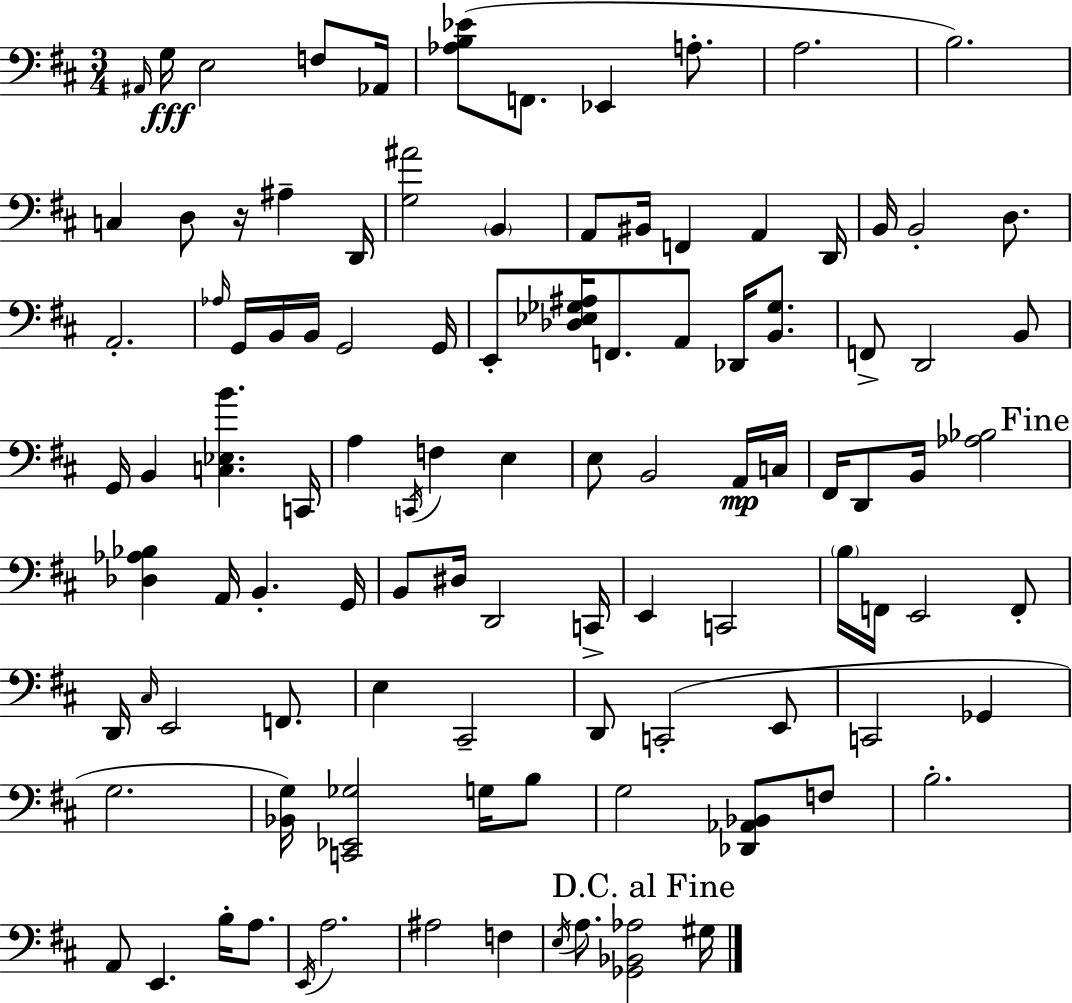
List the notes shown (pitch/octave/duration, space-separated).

{A#2/s} G3/s E3/h F3/e Ab2/s [Ab3,B3,Eb4]/e F2/e. Eb2/q A3/e. A3/h. B3/h. C3/q D3/e R/s A#3/q D2/s [G3,A#4]/h B2/q A2/e B#2/s F2/q A2/q D2/s B2/s B2/h D3/e. A2/h. {Ab3/s} G2/s B2/s B2/s G2/h G2/s E2/e [Db3,Eb3,Gb3,A#3]/s F2/e. A2/e Db2/s [B2,Gb3]/e. F2/e D2/h B2/e G2/s B2/q [C3,Eb3,B4]/q. C2/s A3/q {C2/s} F3/q E3/q E3/e B2/h A2/s C3/s F#2/s D2/e B2/s [Ab3,Bb3]/h [Db3,Ab3,Bb3]/q A2/s B2/q. G2/s B2/e D#3/s D2/h C2/s E2/q C2/h B3/s F2/s E2/h F2/e D2/s {C#3/s} E2/h F2/e. E3/q C#2/h D2/e C2/h E2/e C2/h Gb2/q G3/h. [Bb2,G3]/s [C2,Eb2,Gb3]/h G3/s B3/e G3/h [Db2,Ab2,Bb2]/e F3/e B3/h. A2/e E2/q. B3/s A3/e. {E2/s} A3/h. A#3/h F3/q {E3/s} A3/e. [Gb2,Bb2,Ab3]/h G#3/s